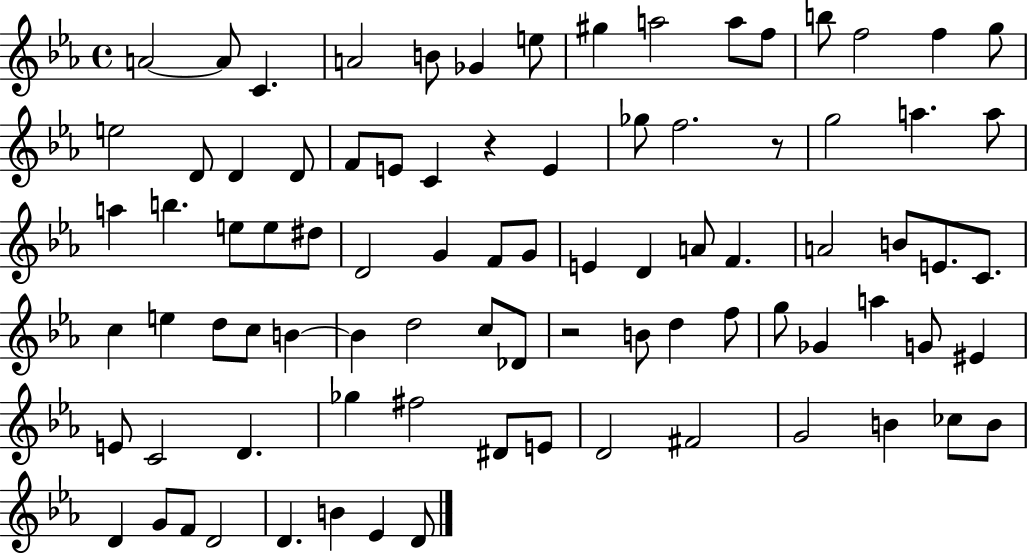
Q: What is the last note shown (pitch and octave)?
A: D4